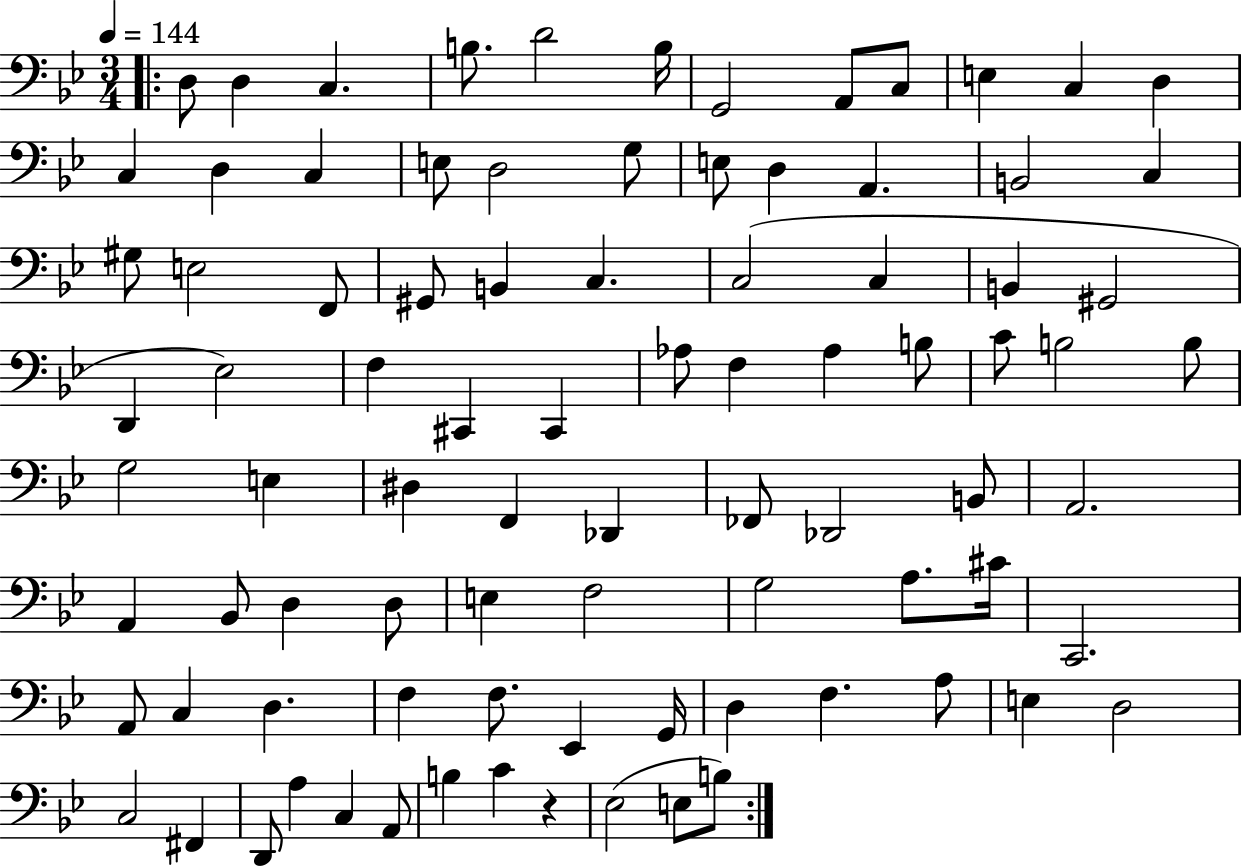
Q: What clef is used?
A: bass